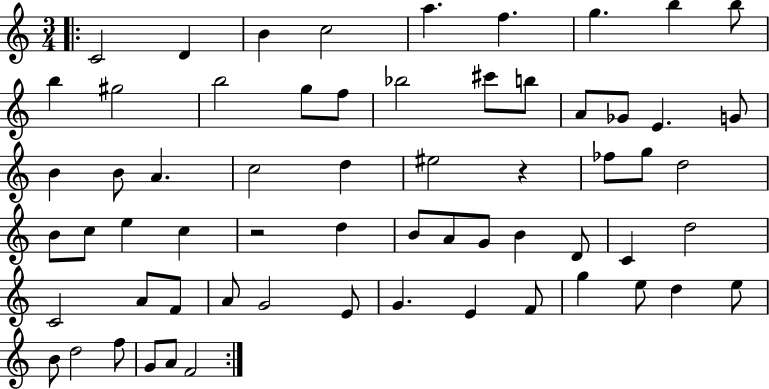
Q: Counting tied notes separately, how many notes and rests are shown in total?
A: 63